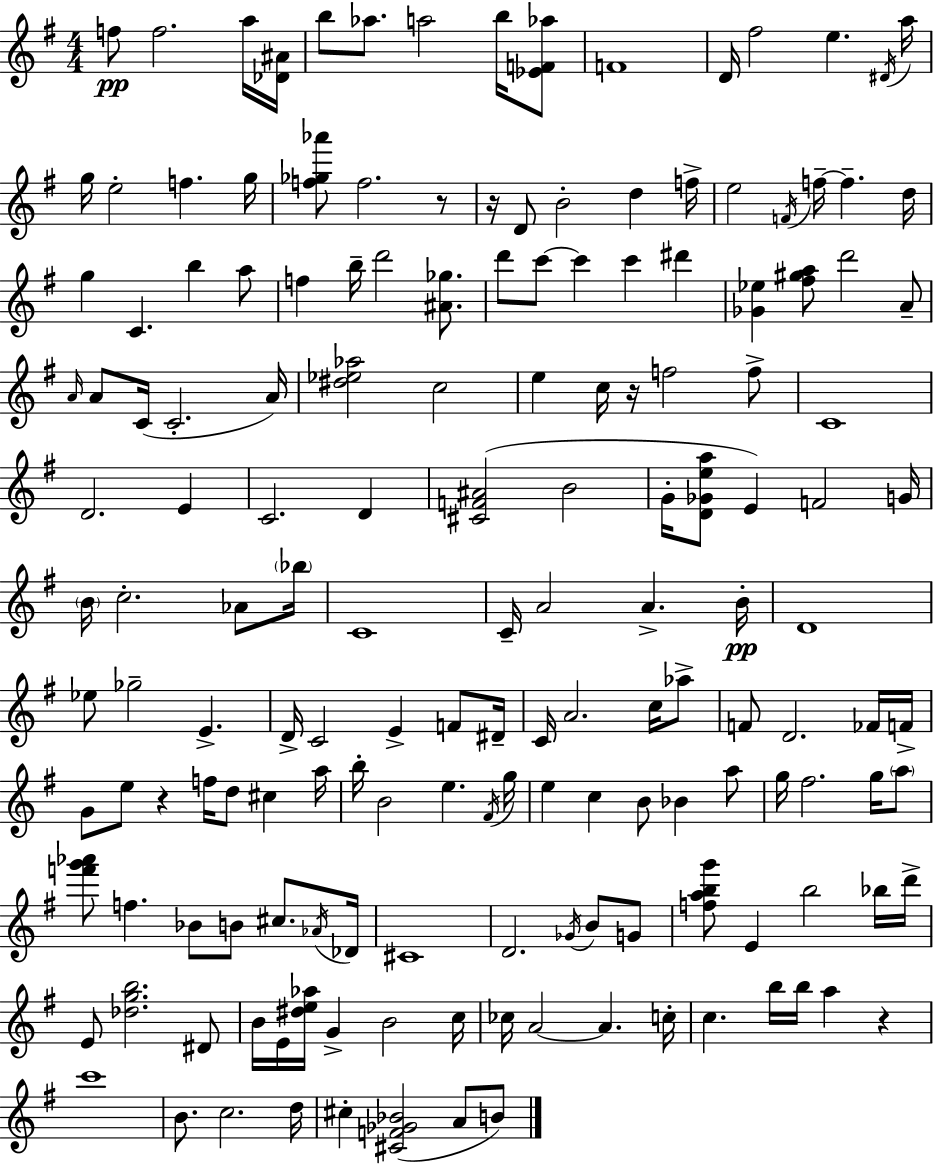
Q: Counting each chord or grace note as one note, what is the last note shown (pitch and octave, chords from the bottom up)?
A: B4